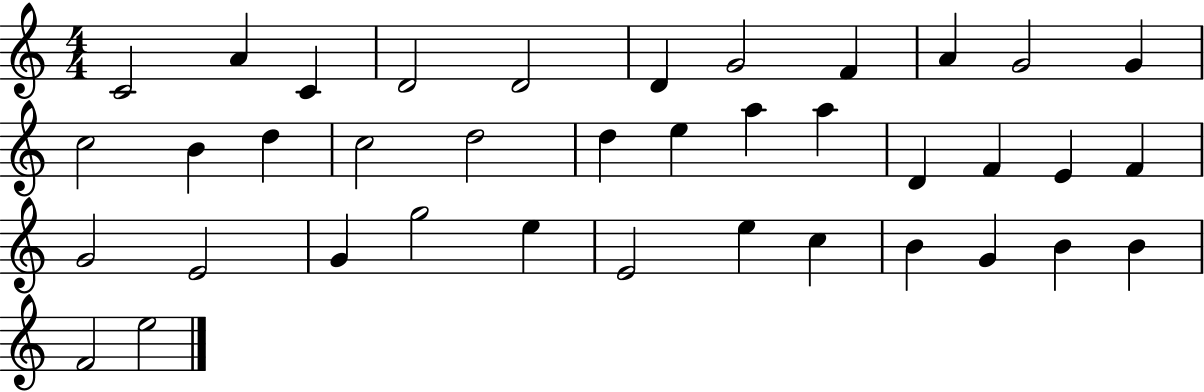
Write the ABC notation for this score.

X:1
T:
M:4/4
L:1/8
K:C
C4 A2 C2 | D4 D4 | D2 G4 F2 | A2 G4 G2 |
c4 B2 d2 | c4 d4 | d2 e2 a2 a2 | D2 F2 E2 F2 |
G4 E4 | G2 g4 e2 | E4 e2 c2 | B2 G2 B2 B2 |
F4 e4 |]